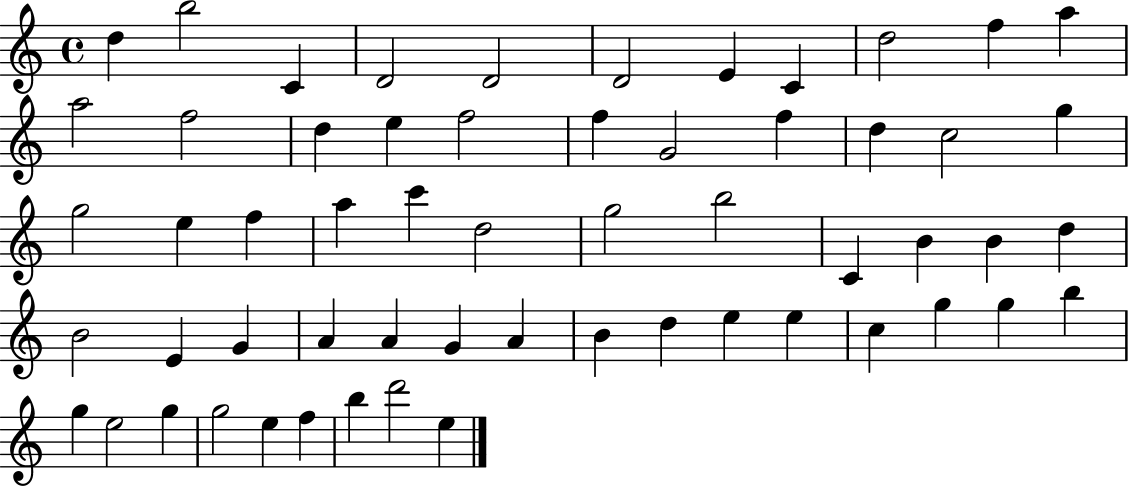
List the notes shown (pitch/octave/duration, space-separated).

D5/q B5/h C4/q D4/h D4/h D4/h E4/q C4/q D5/h F5/q A5/q A5/h F5/h D5/q E5/q F5/h F5/q G4/h F5/q D5/q C5/h G5/q G5/h E5/q F5/q A5/q C6/q D5/h G5/h B5/h C4/q B4/q B4/q D5/q B4/h E4/q G4/q A4/q A4/q G4/q A4/q B4/q D5/q E5/q E5/q C5/q G5/q G5/q B5/q G5/q E5/h G5/q G5/h E5/q F5/q B5/q D6/h E5/q